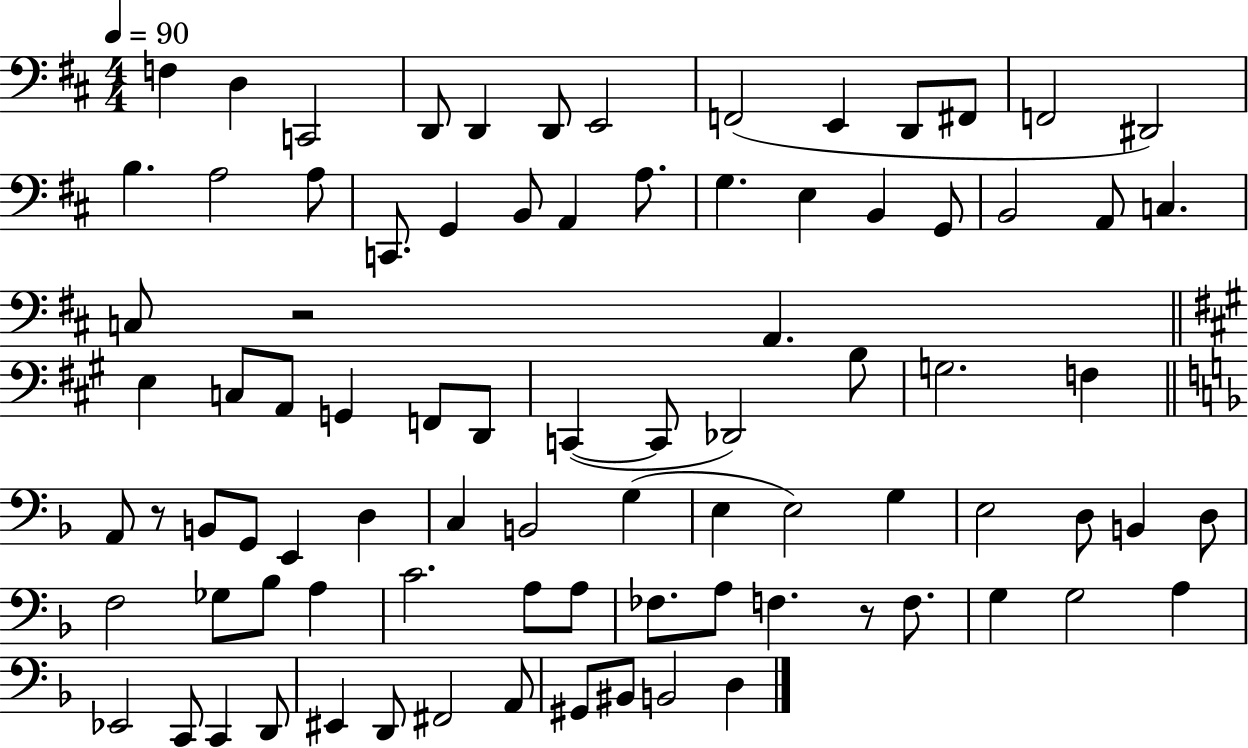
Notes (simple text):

F3/q D3/q C2/h D2/e D2/q D2/e E2/h F2/h E2/q D2/e F#2/e F2/h D#2/h B3/q. A3/h A3/e C2/e. G2/q B2/e A2/q A3/e. G3/q. E3/q B2/q G2/e B2/h A2/e C3/q. C3/e R/h A2/q. E3/q C3/e A2/e G2/q F2/e D2/e C2/q C2/e Db2/h B3/e G3/h. F3/q A2/e R/e B2/e G2/e E2/q D3/q C3/q B2/h G3/q E3/q E3/h G3/q E3/h D3/e B2/q D3/e F3/h Gb3/e Bb3/e A3/q C4/h. A3/e A3/e Fb3/e. A3/e F3/q. R/e F3/e. G3/q G3/h A3/q Eb2/h C2/e C2/q D2/e E#2/q D2/e F#2/h A2/e G#2/e B#2/e B2/h D3/q